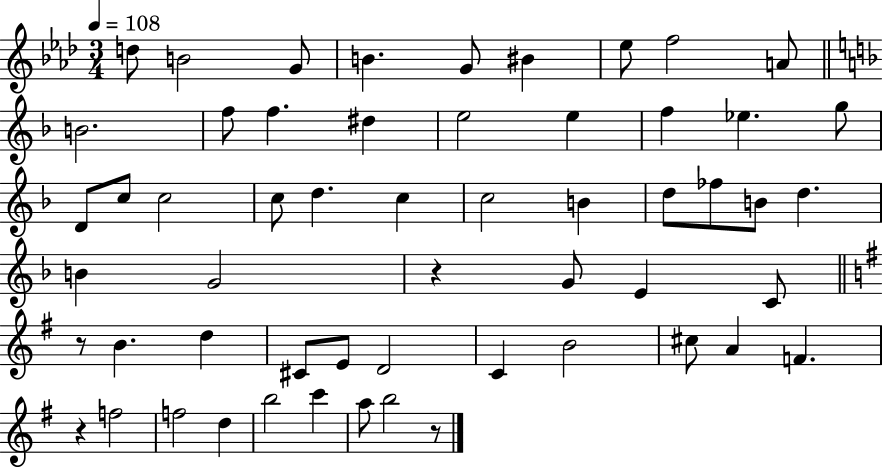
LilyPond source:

{
  \clef treble
  \numericTimeSignature
  \time 3/4
  \key aes \major
  \tempo 4 = 108
  d''8 b'2 g'8 | b'4. g'8 bis'4 | ees''8 f''2 a'8 | \bar "||" \break \key f \major b'2. | f''8 f''4. dis''4 | e''2 e''4 | f''4 ees''4. g''8 | \break d'8 c''8 c''2 | c''8 d''4. c''4 | c''2 b'4 | d''8 fes''8 b'8 d''4. | \break b'4 g'2 | r4 g'8 e'4 c'8 | \bar "||" \break \key g \major r8 b'4. d''4 | cis'8 e'8 d'2 | c'4 b'2 | cis''8 a'4 f'4. | \break r4 f''2 | f''2 d''4 | b''2 c'''4 | a''8 b''2 r8 | \break \bar "|."
}